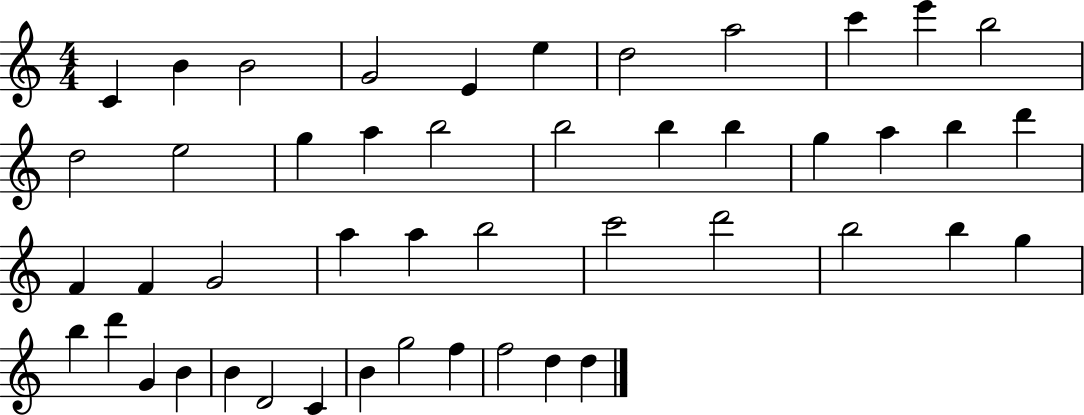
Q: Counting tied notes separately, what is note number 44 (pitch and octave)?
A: F5